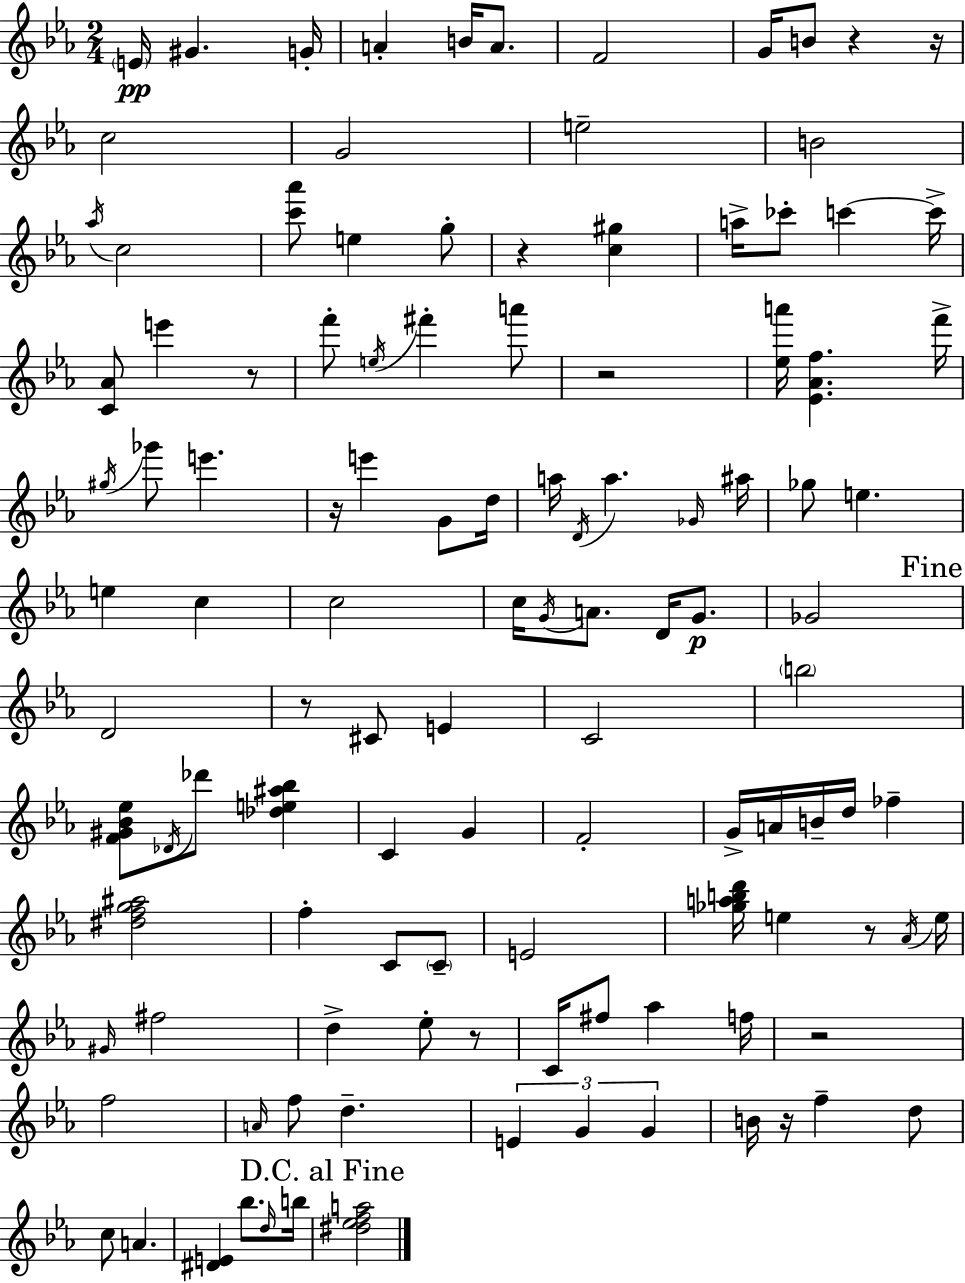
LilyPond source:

{
  \clef treble
  \numericTimeSignature
  \time 2/4
  \key c \minor
  \parenthesize e'16\pp gis'4. g'16-. | a'4-. b'16 a'8. | f'2 | g'16 b'8 r4 r16 | \break c''2 | g'2 | e''2-- | b'2 | \break \acciaccatura { aes''16 } c''2 | <c''' aes'''>8 e''4 g''8-. | r4 <c'' gis''>4 | a''16-> ces'''8-. c'''4~ c'''16-> | \break <c' aes'>8 e'''4 r8 | f'''8-. \acciaccatura { e''16 } fis'''4-. a'''8 | r2 | <ees'' a'''>16 <ees' aes' f''>4. f'''16-> | \break \acciaccatura { gis''16 } ges'''8 e'''4. | r16 e'''4 g'8 d''16 | a''16 \acciaccatura { d'16 } a''4. \grace { ges'16 } ais''16 | ges''8 e''4. | \break e''4 c''4 | c''2 | c''16 \acciaccatura { g'16 } a'8. d'16 g'8.\p | ges'2 | \break \once \override Score.RehearsalMark.break-visibility = #begin-of-line-invisible \once \override Score.RehearsalMark.self-alignment-X = #RIGHT \mark "Fine" d'2 | r8 cis'8 e'4 | c'2 | \parenthesize b''2 | \break <f' gis' bes' ees''>8 \acciaccatura { des'16 } des'''8 <des'' e'' ais'' bes''>4 | c'4 g'4 | f'2-. | g'16-> a'16 b'16-- d''16 fes''4-- | \break <dis'' f'' g'' ais''>2 | f''4-. c'8 \parenthesize c'8-- | e'2 | <ges'' a'' b'' d'''>16 e''4 r8 \acciaccatura { aes'16 } e''16 | \break \grace { gis'16 } fis''2 | d''4-> ees''8-. r8 | c'16 fis''8 aes''4 f''16 | r2 | \break f''2 | \grace { a'16 } f''8 d''4.-- | \tuplet 3/2 { e'4 g'4 g'4 } | b'16 r16 f''4-- d''8 | \break c''8 a'4. | <dis' e'>4 bes''8. \grace { d''16 } b''16 | <dis'' ees'' f'' a''>2 | \once \override Score.RehearsalMark.break-visibility = #begin-of-line-invisible \once \override Score.RehearsalMark.self-alignment-X = #RIGHT \mark "D.C. al Fine" \bar "|."
}